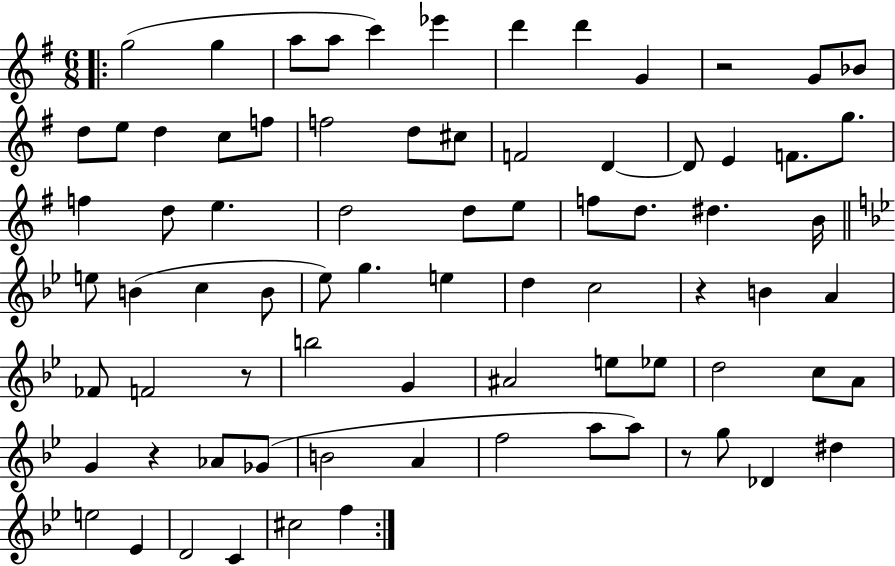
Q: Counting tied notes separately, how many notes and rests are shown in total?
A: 78